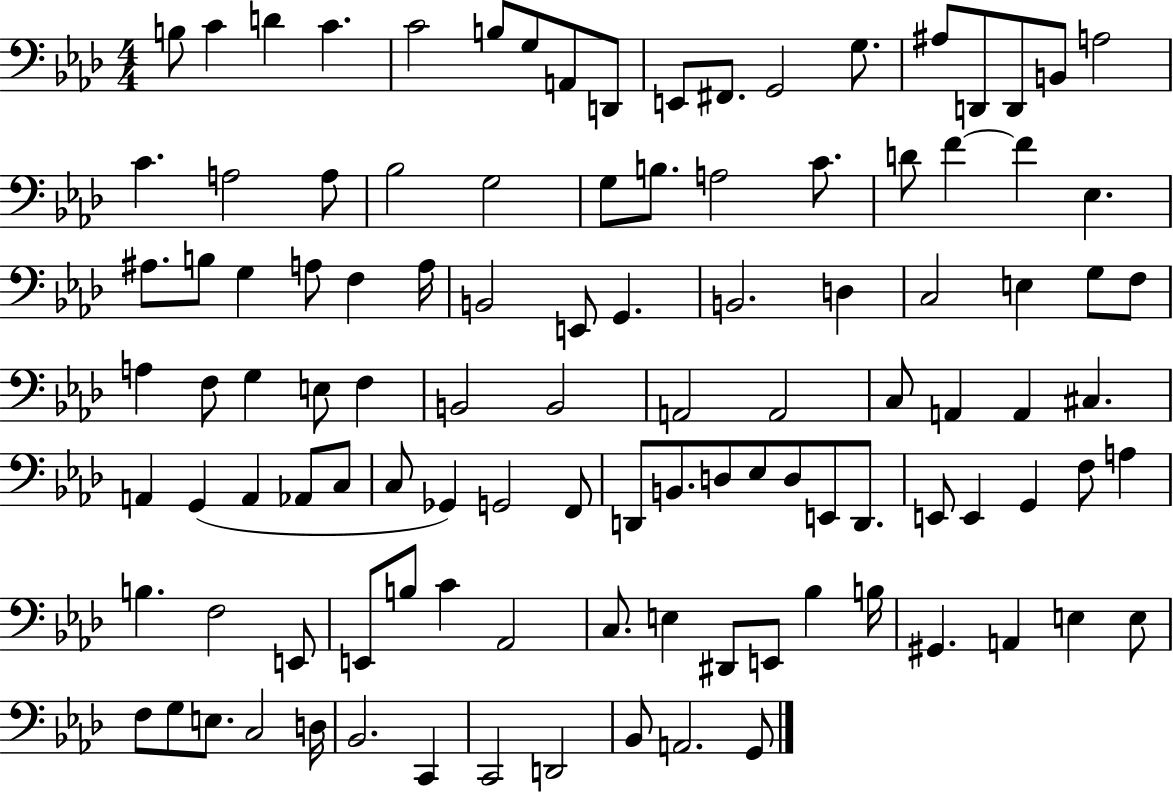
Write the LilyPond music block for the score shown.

{
  \clef bass
  \numericTimeSignature
  \time 4/4
  \key aes \major
  b8 c'4 d'4 c'4. | c'2 b8 g8 a,8 d,8 | e,8 fis,8. g,2 g8. | ais8 d,8 d,8 b,8 a2 | \break c'4. a2 a8 | bes2 g2 | g8 b8. a2 c'8. | d'8 f'4~ f'4 ees4. | \break ais8. b8 g4 a8 f4 a16 | b,2 e,8 g,4. | b,2. d4 | c2 e4 g8 f8 | \break a4 f8 g4 e8 f4 | b,2 b,2 | a,2 a,2 | c8 a,4 a,4 cis4. | \break a,4 g,4( a,4 aes,8 c8 | c8 ges,4) g,2 f,8 | d,8 b,8. d8 ees8 d8 e,8 d,8. | e,8 e,4 g,4 f8 a4 | \break b4. f2 e,8 | e,8 b8 c'4 aes,2 | c8. e4 dis,8 e,8 bes4 b16 | gis,4. a,4 e4 e8 | \break f8 g8 e8. c2 d16 | bes,2. c,4 | c,2 d,2 | bes,8 a,2. g,8 | \break \bar "|."
}